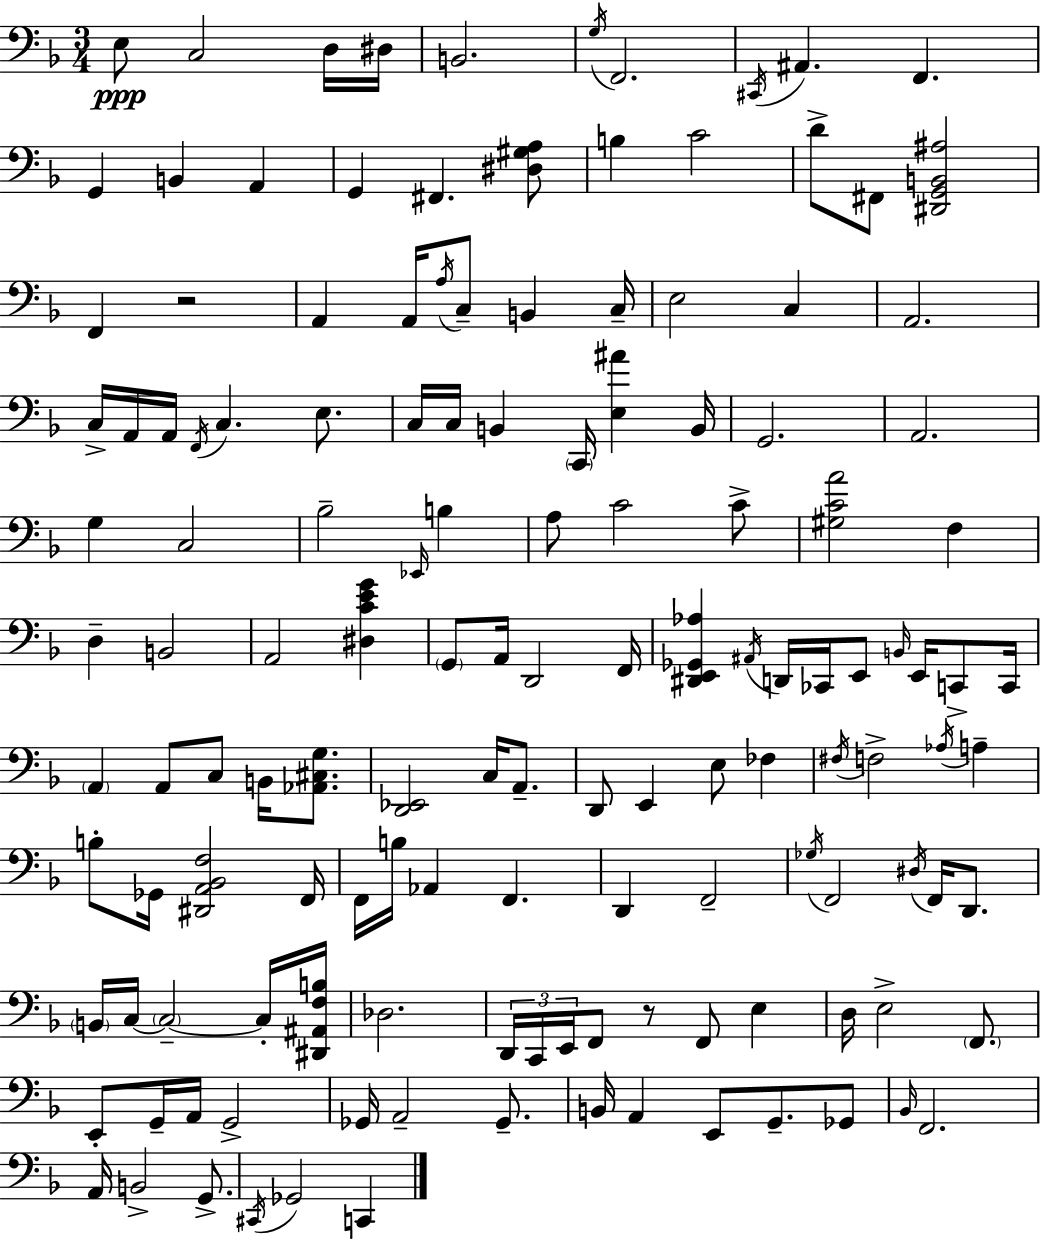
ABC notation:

X:1
T:
M:3/4
L:1/8
K:Dm clef=bass
!ppp!E, C,4 D,/2 ^D,/2 | =B,,6 | {/G,/2} F,,6 | {/^C,,/2} ^A,,3 F,,3 |
G,,2 =B,,2 A,,2 | G,,2 ^F,,3 [^D,^G,A,] | =B,2 C4 | !accent!D ^F,, [^D,,G,,=B,,^A,]4 |
F,,2 z4 | A,,2 A,,/2 {/A,/2} !tenuto!C, =B,,2 !tenuto!C,/2 | E,4 C,2 | A,,6 |
!accent!C,/2 A,,/2 A,,/2 {/F,,/2} C,3 E,3/2 | C,/2 C,/2 =B,,2 C,,/2 [E,^A]2 =B,,/2 | G,,6 | A,,6 |
G,2 C,4 | !tenuto!B,4 {_E,,/2} =B,2 | A, C4 !accent!C | [^G,CA]4 F,2 |
!tenuto!D,2 =B,,4 | A,,4 [^D,CEG]2 | G,, A,,/2 D,,4 F,,/2 | [^D,,E,,_G,,_A,]2 {/^A,,/2} =D,,/2 _C,,/2 E,, {=B,,/2} E,,/2 !accent!=C,, =C,,/2 |
A,,2 A,, C, =B,,/2 [_A,,^C,G,]3/2 | [D,,_E,,]4 C,/2 !tenuto!A,,3/2 | D,, E,,2 E, _F,2 | {/^F,/2} !accent!=F,4 {/_A,/2} !tenuto!=A,2 |
.=B, _G,,/2 [^D,,A,,_B,,F,]4 F,,/2 | F,,/2 =B,/2 _A,,2 F,,3 | D,,2 !tenuto!F,,4 | {/_G,/2} F,,4 {/^D,/2} F,,/2 =D,,3/2 |
=B,,/2 C,/2- !tenuto!C,4- .C,/2 [^D,,^A,,F,=B,]/2 | _D,6 | (3D,,/2 C,,/2 E,,/2 F,, z F,, E,2 | D,/2 !accent!E,4 F,,3/2 |
.E,, !tenuto!G,,/2 A,,/2 !accent!G,,4 | _G,,/2 !tenuto!A,,4 !tenuto!_G,,3/2 | =B,,/2 A,,2 E,, !tenuto!G,,3/2 _G,, | {B,,/2} F,,6 |
A,,/2 !accent!=B,,4 !accent!G,,3/2 | {/^C,,/2} _G,,4 =C,,2 |]